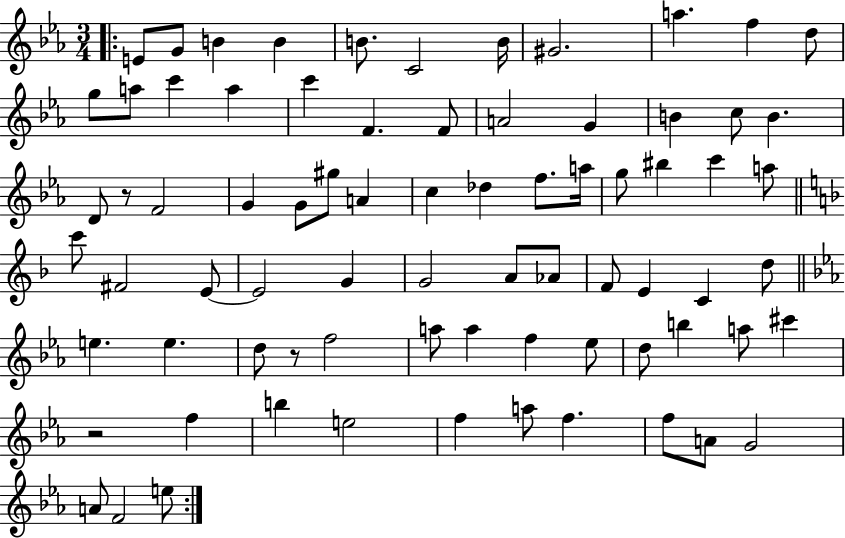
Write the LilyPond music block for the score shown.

{
  \clef treble
  \numericTimeSignature
  \time 3/4
  \key ees \major
  \repeat volta 2 { \bar ".|:" e'8 g'8 b'4 b'4 | b'8. c'2 b'16 | gis'2. | a''4. f''4 d''8 | \break g''8 a''8 c'''4 a''4 | c'''4 f'4. f'8 | a'2 g'4 | b'4 c''8 b'4. | \break d'8 r8 f'2 | g'4 g'8 gis''8 a'4 | c''4 des''4 f''8. a''16 | g''8 bis''4 c'''4 a''8 | \break \bar "||" \break \key d \minor c'''8 fis'2 e'8~ | e'2 g'4 | g'2 a'8 aes'8 | f'8 e'4 c'4 d''8 | \break \bar "||" \break \key ees \major e''4. e''4. | d''8 r8 f''2 | a''8 a''4 f''4 ees''8 | d''8 b''4 a''8 cis'''4 | \break r2 f''4 | b''4 e''2 | f''4 a''8 f''4. | f''8 a'8 g'2 | \break a'8 f'2 e''8 | }
}